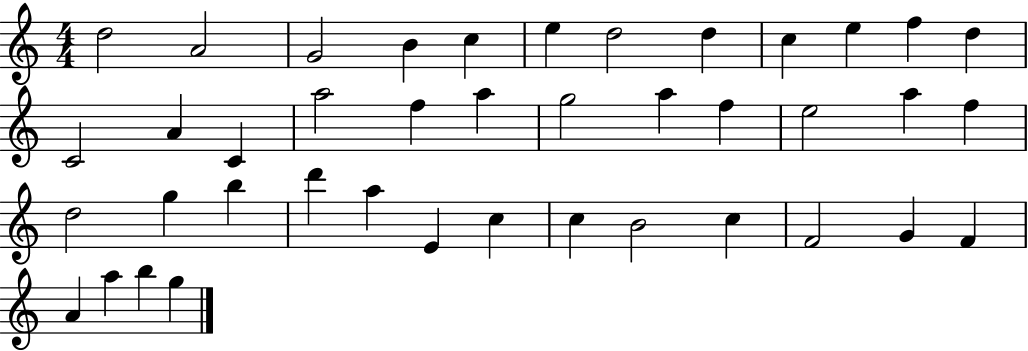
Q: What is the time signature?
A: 4/4